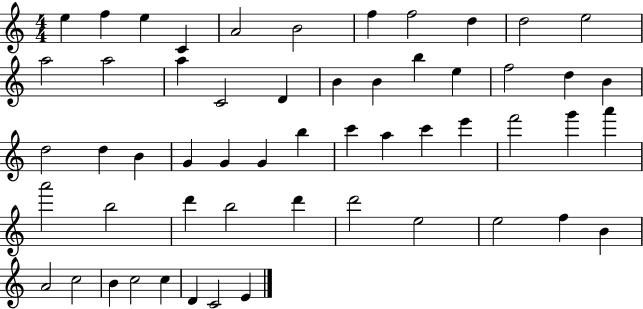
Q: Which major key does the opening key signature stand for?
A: C major